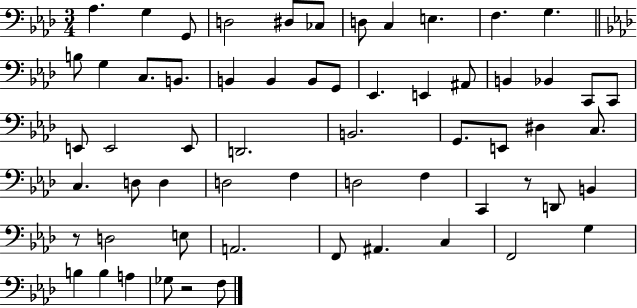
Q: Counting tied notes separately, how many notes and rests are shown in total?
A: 61